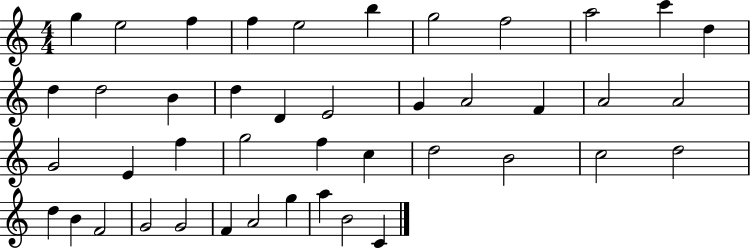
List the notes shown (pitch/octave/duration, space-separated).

G5/q E5/h F5/q F5/q E5/h B5/q G5/h F5/h A5/h C6/q D5/q D5/q D5/h B4/q D5/q D4/q E4/h G4/q A4/h F4/q A4/h A4/h G4/h E4/q F5/q G5/h F5/q C5/q D5/h B4/h C5/h D5/h D5/q B4/q F4/h G4/h G4/h F4/q A4/h G5/q A5/q B4/h C4/q